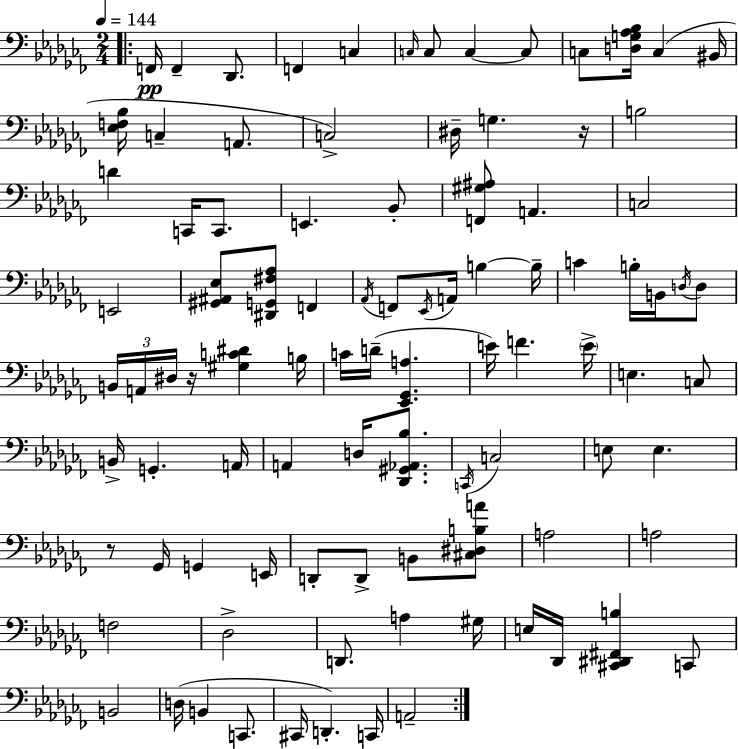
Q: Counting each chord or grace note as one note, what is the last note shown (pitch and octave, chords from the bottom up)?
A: A2